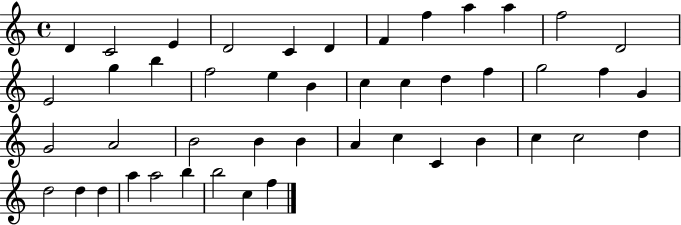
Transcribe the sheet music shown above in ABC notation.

X:1
T:
M:C
L:1/8
K:C
D2 C4 E2 | D4 C2 D2 | F2 f2 a2 a2 | f4 D4 |
E4 g2 b2 | f4 e2 B2 | c2 c2 d2 f2 | g4 f2 G2 |
G4 A4 | B4 B2 B2 | A2 c2 C2 B2 | c2 c4 d2 |
d4 d2 d2 | a2 a4 b2 | b4 c2 f2 |]